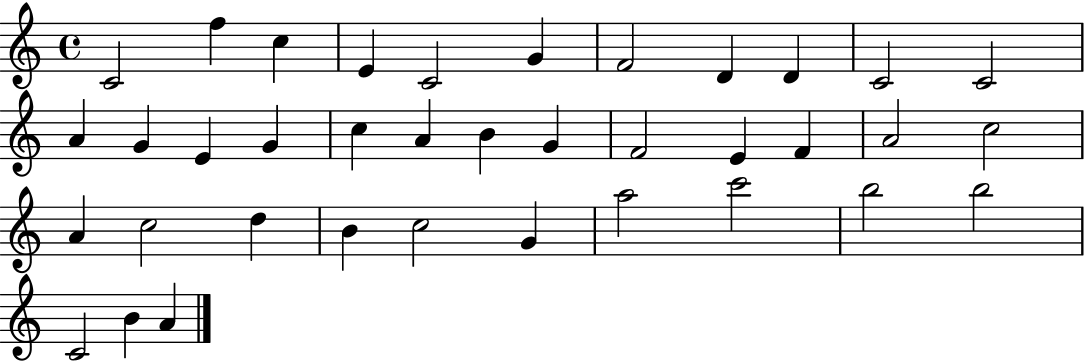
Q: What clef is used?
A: treble